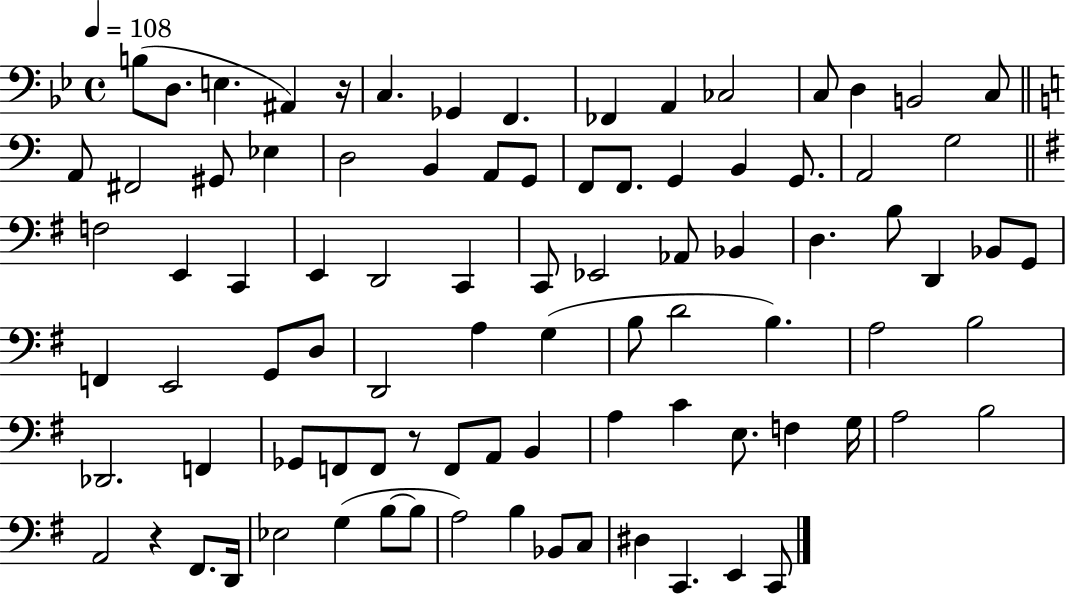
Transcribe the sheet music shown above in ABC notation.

X:1
T:
M:C
L:1/8
Q:1/4=108
K:Bb clef=bass
(=B, D,3/2 =E,3 ^A,,2) z/2 | C,3 _G,,2 F,,3 | _F,,2 A,,2 _C,4 | C, D,2 =B,,4 C, ||
K:C clef=bass
A,, ^F,,4 ^G,, _E,2 | D,4 B,,2 A,, G,, | F,, F,,3/2 G,,2 B,,2 G,,3/2 | A,,4 G,4 ||
K:G clef=bass
=F,4 E,,2 C,,2 | E,,2 D,,4 C,,2 | C,, _E,,4 _A,, _B,,2 | D,3 B, D,,2 _B,, G,, |
=F,,2 E,,4 G,, D, | D,,4 A,2 (G,2 | B, D4 B,3) | A,4 B,4 |
_D,,6 =F,,2 | _G,, =F,, =F,, z =F,, A,, B,,2 | A,2 C2 E,3/2 =F,2 G,/2 | A,4 B,4 |
A,,4 z2 F,,3/2 D,,/2 | _E,4 (G,2 B,- B, | A,4) B,2 _B,, C, | ^D,2 C,,3 E,,2 C,, |]